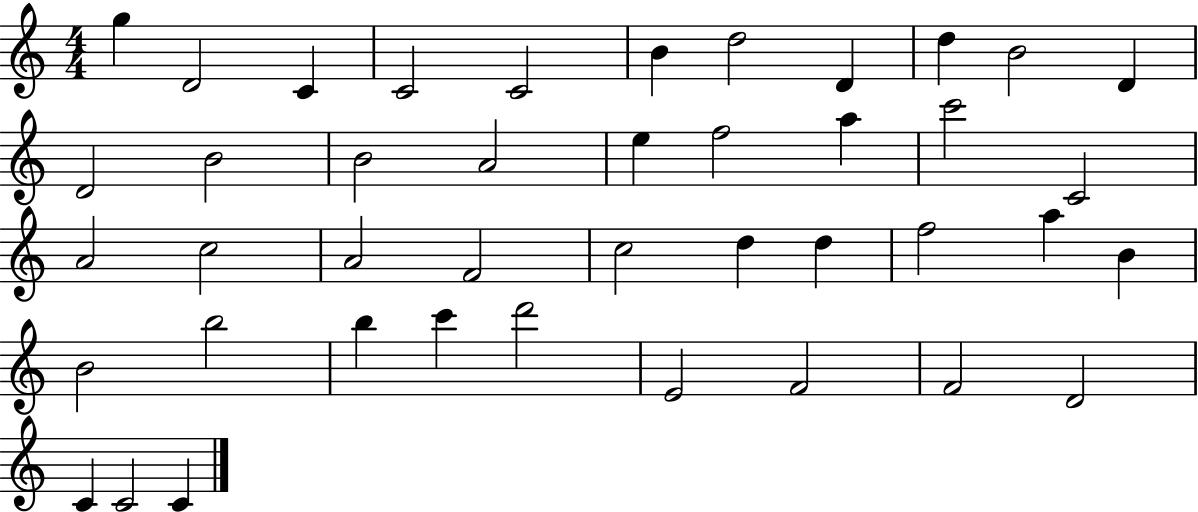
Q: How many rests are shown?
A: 0